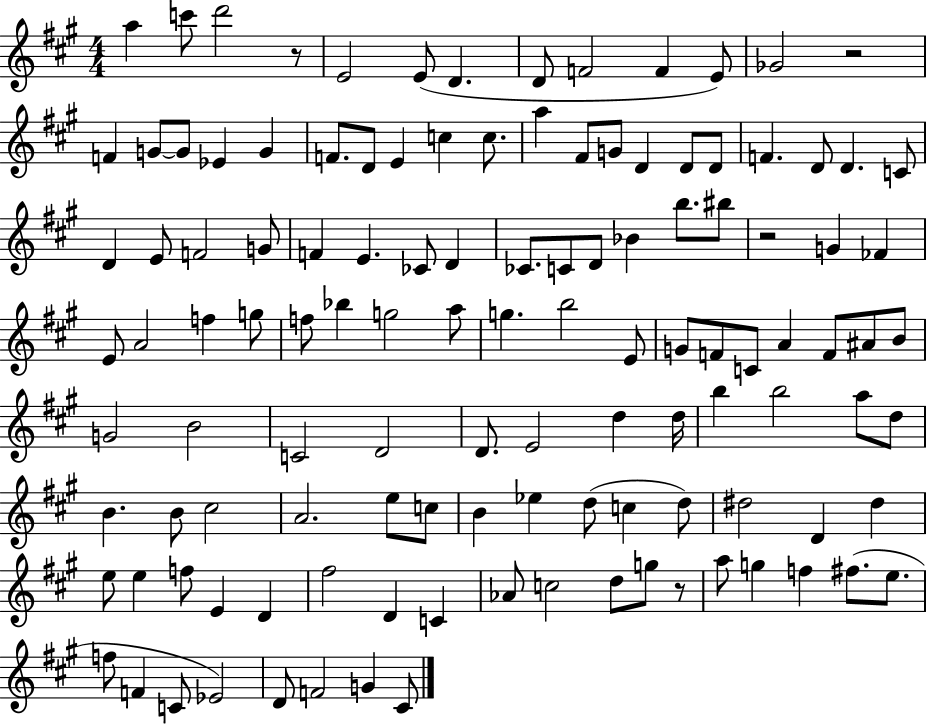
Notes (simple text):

A5/q C6/e D6/h R/e E4/h E4/e D4/q. D4/e F4/h F4/q E4/e Gb4/h R/h F4/q G4/e G4/e Eb4/q G4/q F4/e. D4/e E4/q C5/q C5/e. A5/q F#4/e G4/e D4/q D4/e D4/e F4/q. D4/e D4/q. C4/e D4/q E4/e F4/h G4/e F4/q E4/q. Cb4/e D4/q Cb4/e. C4/e D4/e Bb4/q B5/e. B#5/e R/h G4/q Fb4/q E4/e A4/h F5/q G5/e F5/e Bb5/q G5/h A5/e G5/q. B5/h E4/e G4/e F4/e C4/e A4/q F4/e A#4/e B4/e G4/h B4/h C4/h D4/h D4/e. E4/h D5/q D5/s B5/q B5/h A5/e D5/e B4/q. B4/e C#5/h A4/h. E5/e C5/e B4/q Eb5/q D5/e C5/q D5/e D#5/h D4/q D#5/q E5/e E5/q F5/e E4/q D4/q F#5/h D4/q C4/q Ab4/e C5/h D5/e G5/e R/e A5/e G5/q F5/q F#5/e. E5/e. F5/e F4/q C4/e Eb4/h D4/e F4/h G4/q C#4/e